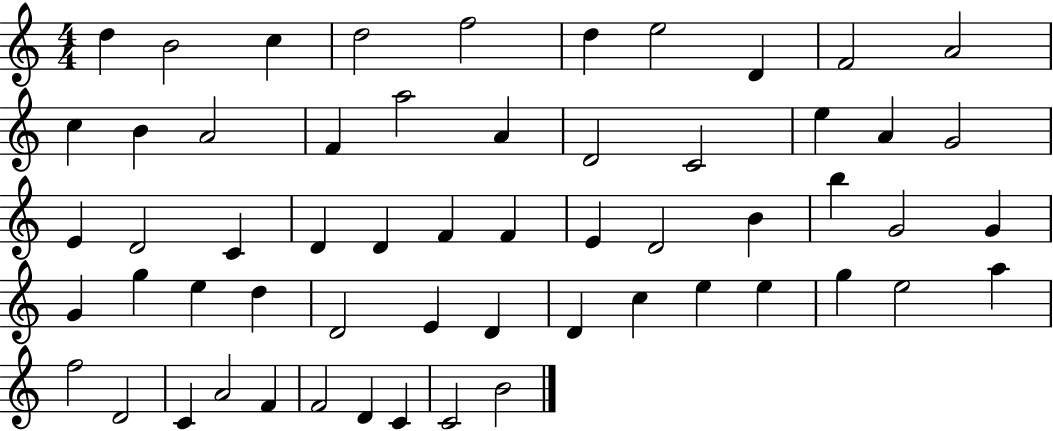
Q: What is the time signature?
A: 4/4